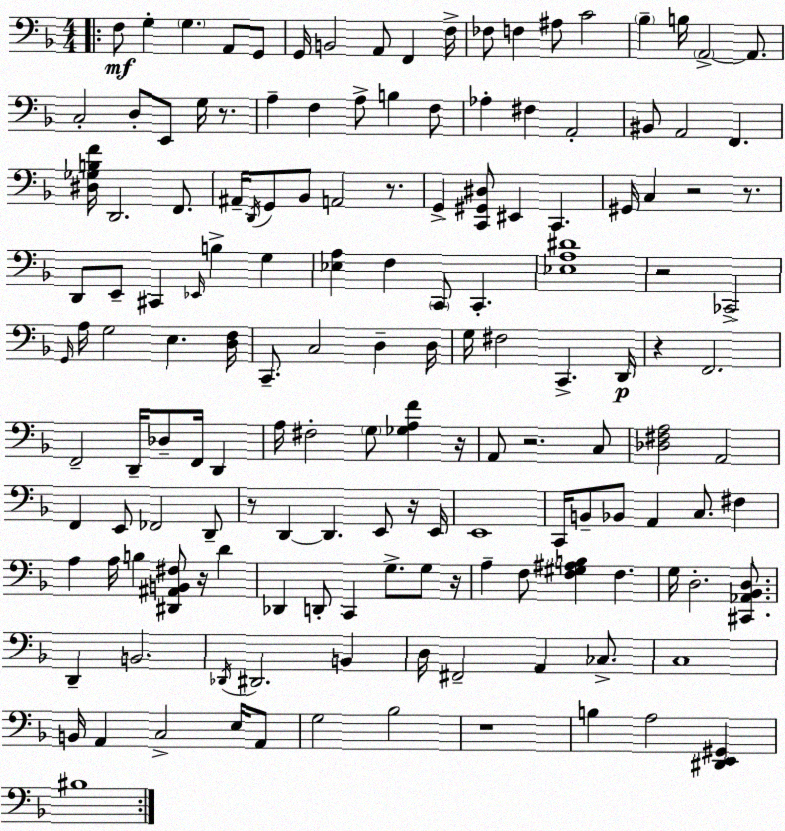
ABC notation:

X:1
T:
M:4/4
L:1/8
K:F clef=bass
|: !mf!F, .G,2 G,3 A,, G,, | G,,/2 =B,,4 A,, F,,2 !accent!F,/2 | _F, =F,2 ^A, C4 | !tenuto!B,2 =B,/2 !accent!A,,4- A,,3/2 |
.C,4 .D, E,, G,/2 z3/2 | !tenuto!A,2 F,2 !accent!A, =B,2 F, | ._A,2 ^F,2 .=A,,4 | ^B,, A,,4 F,,3 |
[^D,_G,=B,F]/2 =D,,6 F,,3/2 | !tenuto!^A,,/2 {/D,,/2} G,, B,, =A,,4 z3/2 | !accent!G,,2 [C,,^G,,^D,] ^E,,2 C,,3 | ^G,,/2 C,2 z4 z3/2 |
D,, !tenuto!E,, ^C,,2 {_E,,/2} !accent!=B,2 G,2 | [_E,A,]2 F,2 C,, .C,,3 | [_E,A,^D]8 | z4 !accent!_C,,4 |
{G,,/2} A,/2 G,4 E,3 [D,F,]/2 | !tenuto!C,,3/2 C,4 !tenuto!D,2 D,/2 | G,/2 ^F,4 !accent!C,,3 !p!D,,/2 | z2 F,,6 |
!tenuto!F,,4 !tenuto!D,,/2 !tenuto!_D, F,,/2 =D,,2 | A,/2 .^F,4 G, [_G,A,=F]2 z/2 | A,, z6 C, | [_D,^F,A,]4 A,,4 |
F,,2 E,, _F,,4 !tenuto!D,, | z D,,2- D,,3 E,, z/2 E,,/2 | E,,8 | C,,/2 !tenuto!=B,, _B,, A,,2 C,3/2 ^F,2 |
A,2 A,/2 =B,2 [^D,,^A,,=B,,^F,] z/2 =D2 | _D,,2 .=D,, C,,2 !accent!G,3/2 G, z/2 | !tenuto!A,2 F, [F,^G,^A,=B,]2 F,3 | G,/2 .D,6 [^C,,_A,,B,,D,]3/2 |
!tenuto!D,,2 =B,,6 | {/_D,,/2} ^D,,6 =B,,2 | D,/2 !tenuto!^F,,4 A,,2 !accent!_C,3/2 | C,8 |
=B,,/2 A,,2 !accent!C,4 E,/2 A,, | G,4 B,4 | z8 | =B,2 A,4 [^D,,E,,^G,,]2 |
^B,8 :|